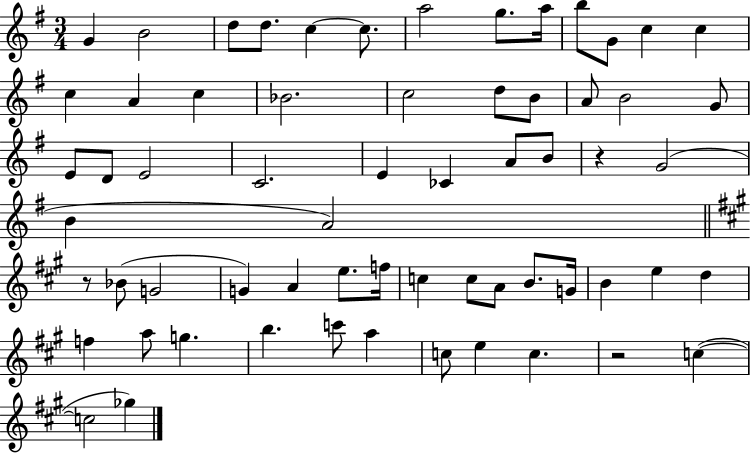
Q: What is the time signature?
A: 3/4